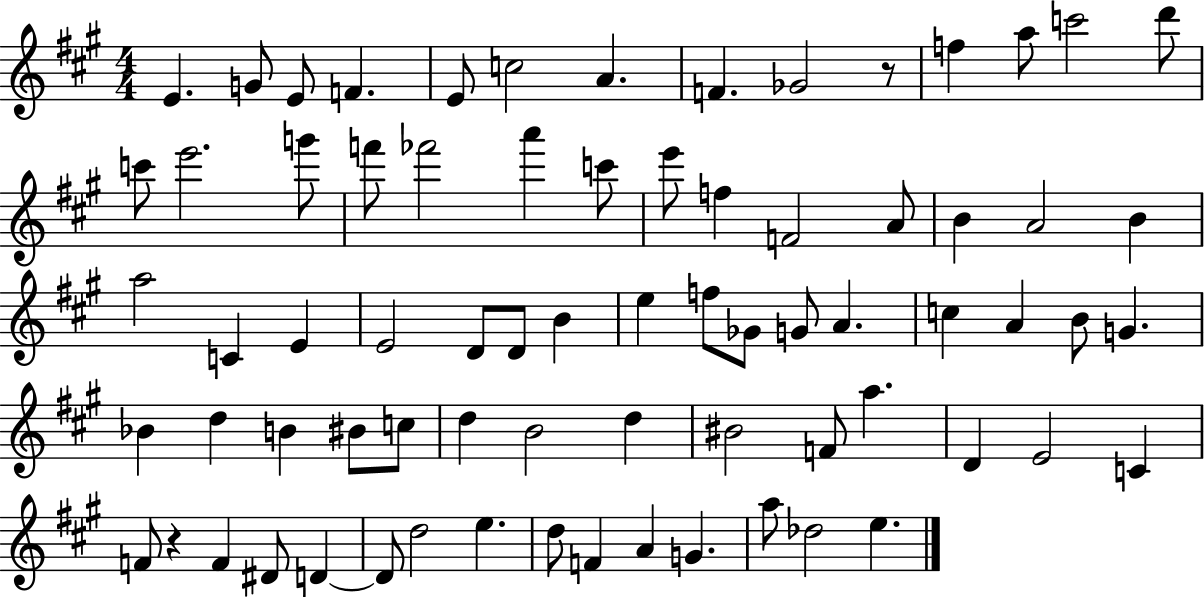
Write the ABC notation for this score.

X:1
T:
M:4/4
L:1/8
K:A
E3 =G E =F3 | E =c4 A3 | =F3 _G4 z | =f2 a =c'4 d' |
=c' e'6 =g' | =f' _f'4 a'2 =c' | e' =f2 =F4 A | B2 A4 B2 |
a4 =C2 E2 | E4 D D B2 | e2 =f _G =G A3 | =c2 A2 B =G3 |
_B2 d2 =B2 ^B =c | d2 B4 d2 | ^B4 =F a3 | D2 E4 =C2 |
=F z2 =F2 ^D =D2- | D d4 e3 | d =F2 A2 =G3 | a _d4 e3 |]